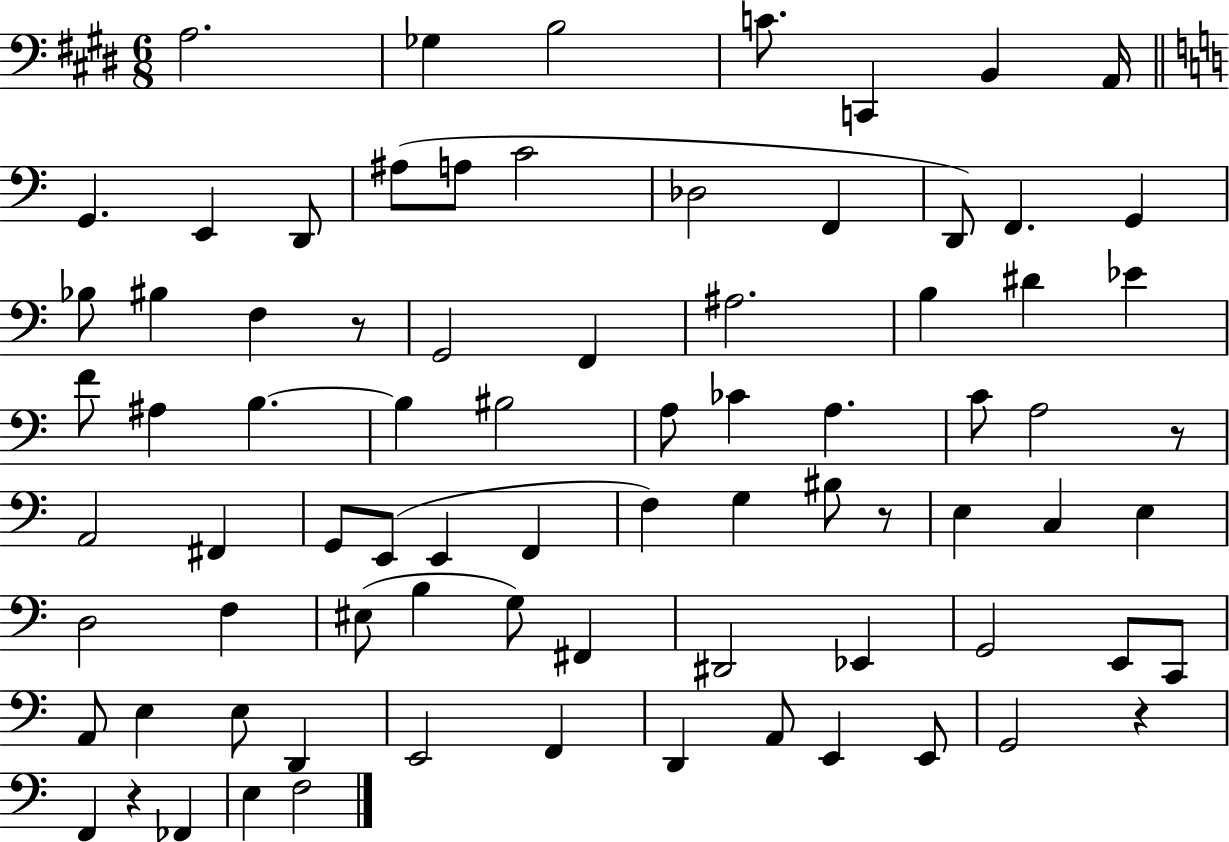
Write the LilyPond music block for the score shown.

{
  \clef bass
  \numericTimeSignature
  \time 6/8
  \key e \major
  a2. | ges4 b2 | c'8. c,4 b,4 a,16 | \bar "||" \break \key a \minor g,4. e,4 d,8 | ais8( a8 c'2 | des2 f,4 | d,8) f,4. g,4 | \break bes8 bis4 f4 r8 | g,2 f,4 | ais2. | b4 dis'4 ees'4 | \break f'8 ais4 b4.~ | b4 bis2 | a8 ces'4 a4. | c'8 a2 r8 | \break a,2 fis,4 | g,8 e,8( e,4 f,4 | f4) g4 bis8 r8 | e4 c4 e4 | \break d2 f4 | eis8( b4 g8) fis,4 | dis,2 ees,4 | g,2 e,8 c,8 | \break a,8 e4 e8 d,4 | e,2 f,4 | d,4 a,8 e,4 e,8 | g,2 r4 | \break f,4 r4 fes,4 | e4 f2 | \bar "|."
}